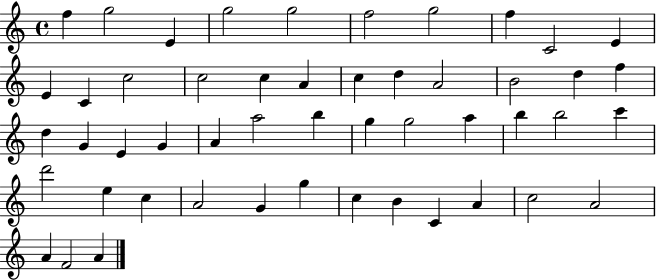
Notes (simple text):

F5/q G5/h E4/q G5/h G5/h F5/h G5/h F5/q C4/h E4/q E4/q C4/q C5/h C5/h C5/q A4/q C5/q D5/q A4/h B4/h D5/q F5/q D5/q G4/q E4/q G4/q A4/q A5/h B5/q G5/q G5/h A5/q B5/q B5/h C6/q D6/h E5/q C5/q A4/h G4/q G5/q C5/q B4/q C4/q A4/q C5/h A4/h A4/q F4/h A4/q